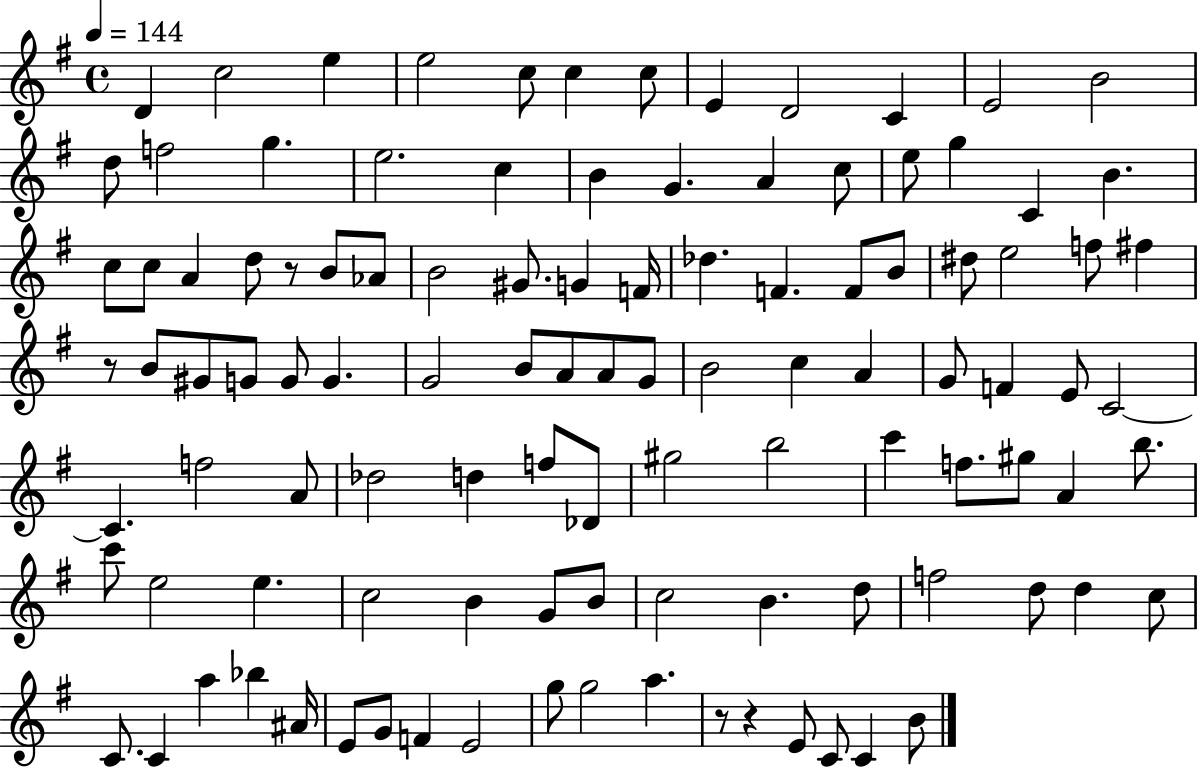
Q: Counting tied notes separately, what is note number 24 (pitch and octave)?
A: C4